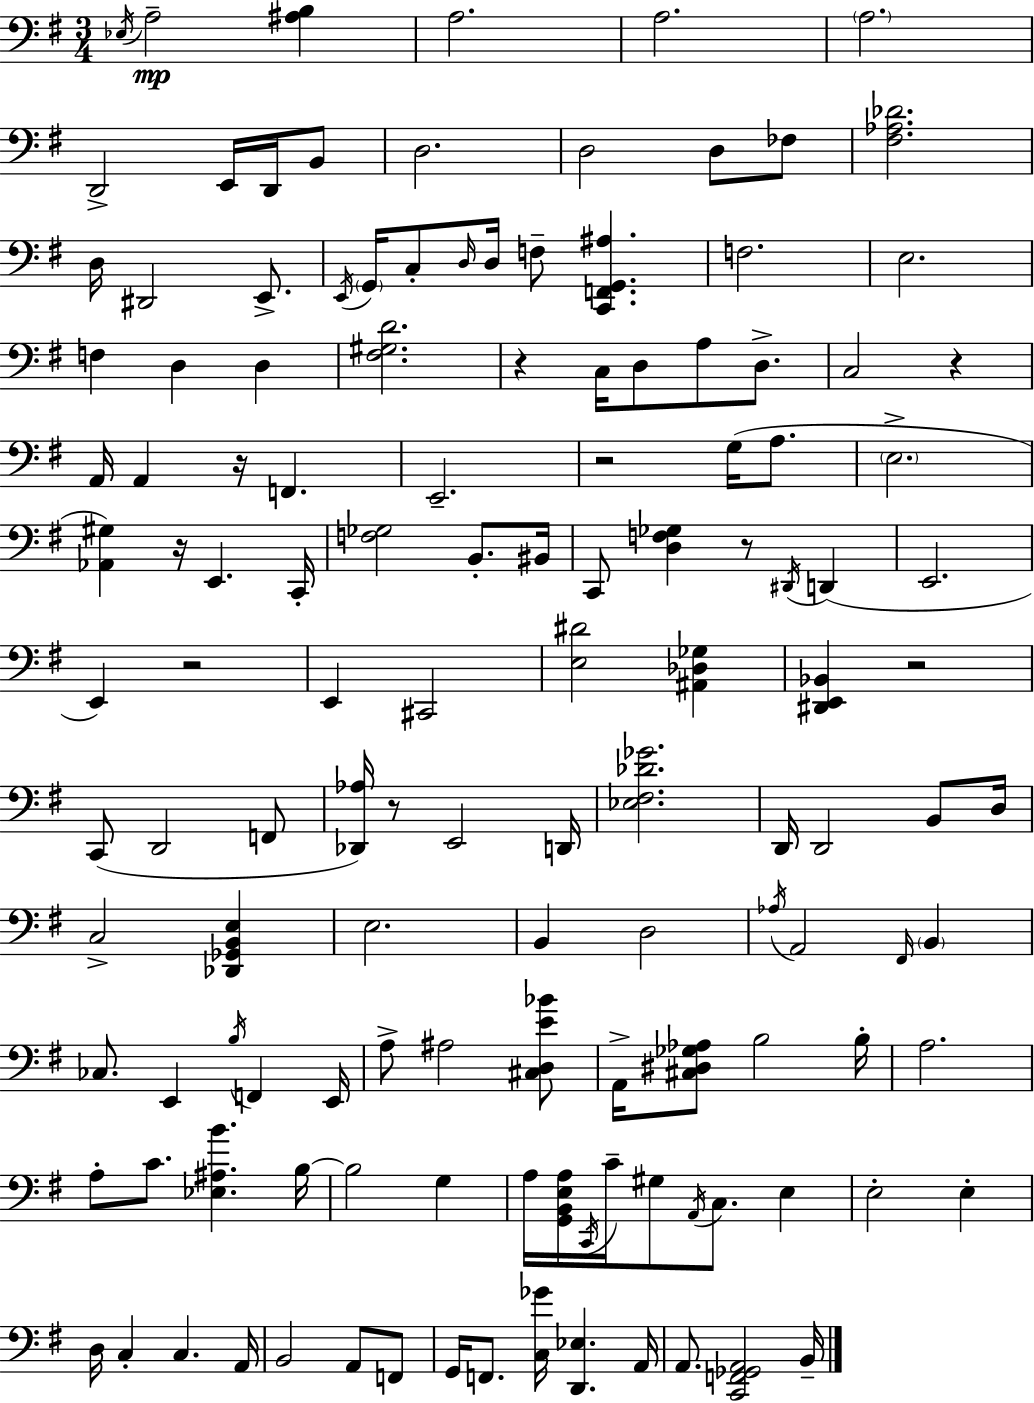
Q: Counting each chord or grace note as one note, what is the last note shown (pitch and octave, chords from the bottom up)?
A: B2